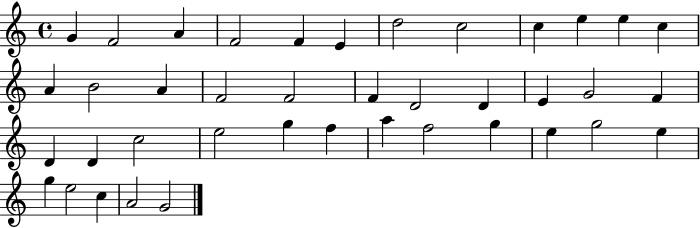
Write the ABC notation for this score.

X:1
T:
M:C
L:1/8
K:C
G2 F4 A2 | F4 F2 E2 | d4 c4 | c2 e2 e2 c2 |
A2 B4 A2 | F4 F4 | F2 D4 D2 | E2 G4 F2 |
D2 D2 c4 | e4 g2 f2 | a2 f4 g2 | e2 g4 e2 |
g2 e4 c2 | A4 G4 |]